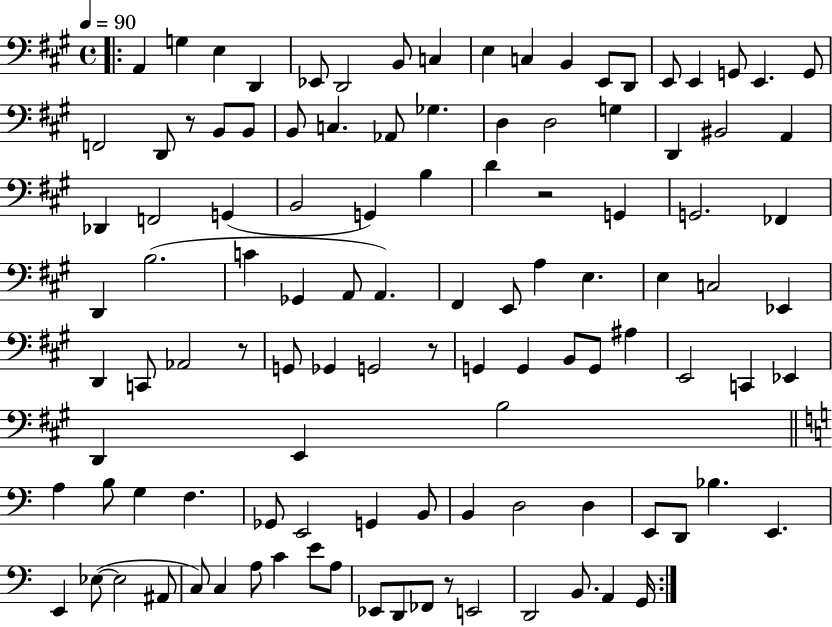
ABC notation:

X:1
T:
M:C
L:1/8
Q:1/4=90
K:A clef=bass
|: A,,2 =G,2 E,2 D,,2 | _E,, D,,4 B,, =C,2 | E,2 =C,2 B,,2 E,, D,, | E,, E,,2 =G,, E,,3 =G,, |
=F,,4 D,, z B,, B,, | B,, =C,3 _A,, _G,3 | D,2 D,4 =G,2 | D,,2 ^B,,4 A,,2 |
_D,,2 =F,,4 (=G,,2 | B,,4 =G,,2) B,2 | D2 z4 =G,,2 | =G,,6 _F,,2 |
D,,2 (B,6 | =C2 _G,,2 A,, A,,3) | F,,2 E,, A,2 E,3 | E,2 =C,4 _E,,2 |
D,,2 =C,, _A,,4 z | =G,, _G,,2 =G,,4 z | =G,,2 =G,,2 B,, =G,, ^A,2 | E,,4 =C,,2 _E,,2 |
D,,2 E,,2 B,4 ||
K:Am clef=bass
A,2 B, G,2 F,3 | _G,, E,,4 =G,,2 B,, | B,,2 D,4 D,2 | E,, D,, _B,3 E,,3 |
E,,2 (_E,- _E,4 ^A,, | C,) C,2 A, C2 E A, | _E,, D,, _F,, z =E,,4 | D,,4 B,,3/2 A,,2 G,,/2 :|